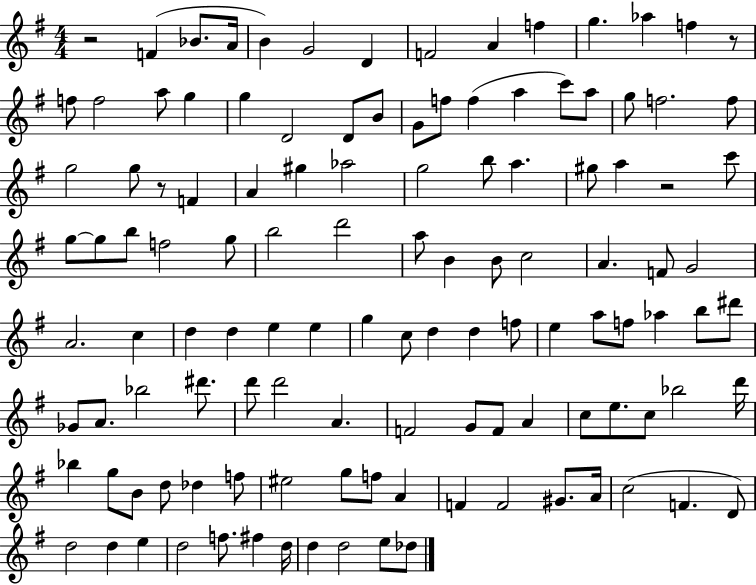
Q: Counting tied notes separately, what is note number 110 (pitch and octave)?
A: F5